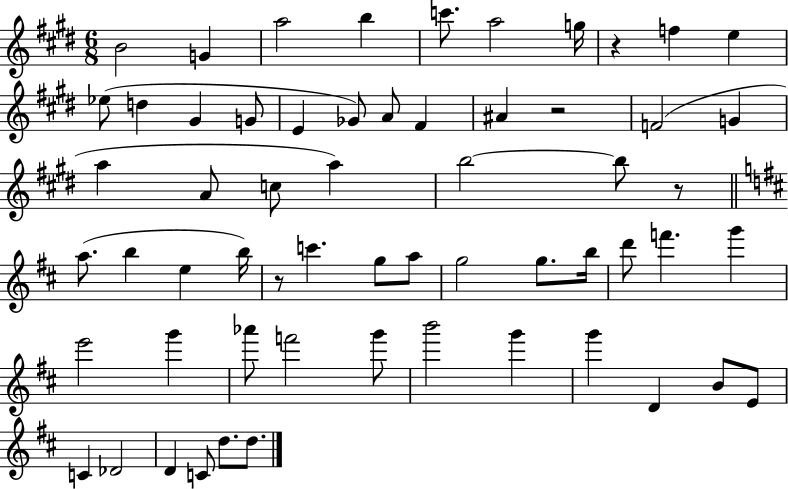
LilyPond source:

{
  \clef treble
  \numericTimeSignature
  \time 6/8
  \key e \major
  b'2 g'4 | a''2 b''4 | c'''8. a''2 g''16 | r4 f''4 e''4 | \break ees''8( d''4 gis'4 g'8 | e'4 ges'8) a'8 fis'4 | ais'4 r2 | f'2( g'4 | \break a''4 a'8 c''8 a''4) | b''2~ b''8 r8 | \bar "||" \break \key b \minor a''8.( b''4 e''4 b''16) | r8 c'''4. g''8 a''8 | g''2 g''8. b''16 | d'''8 f'''4. g'''4 | \break e'''2 g'''4 | aes'''8 f'''2 g'''8 | b'''2 g'''4 | g'''4 d'4 b'8 e'8 | \break c'4 des'2 | d'4 c'8 d''8. d''8. | \bar "|."
}